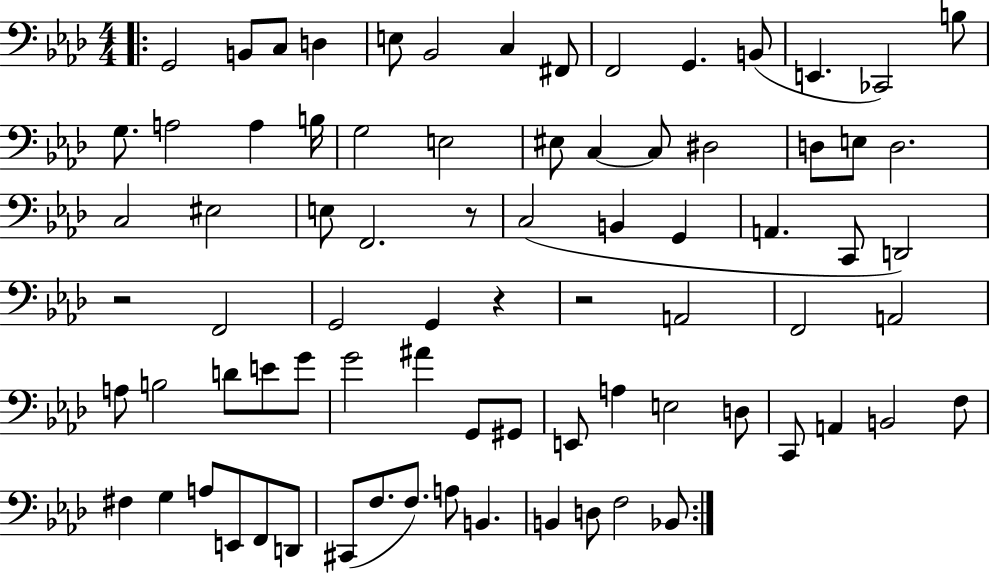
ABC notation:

X:1
T:
M:4/4
L:1/8
K:Ab clef=bass
|: G,,4 =B,, C, =D,2 | =E, B,,4 C,2 ^F,, | F,,4 G,,3 (=B,, | =E,,3 _C,,4) =B, |
G,3/2 =A,4 =A,2 =B,/2 | G,4 =E,4 | ^E, C,2- C, ^D,4 | =D, =E, =D,6 |
C,4 ^E,4 | =E, F,,6 z | (C,4 =B,,2 G,,2 | =A,,3 C,, =D,,4) |
z4 F,,4 | G,,4 G,,2 z2 | z4 =A,,4 | F,,4 =A,,4 |
=A, =B,4 =D =E G | G4 ^A2 G,, ^G,, | =E,, =A,2 =E,4 =D, | C,, =A,,2 =B,,4 F, |
^F,2 G,2 =A, =E,, =F,, =D,, | (^C,, F,3/2 F,3/2) =A, =B,,3 | =B,,2 =D, F,4 _B,, :|